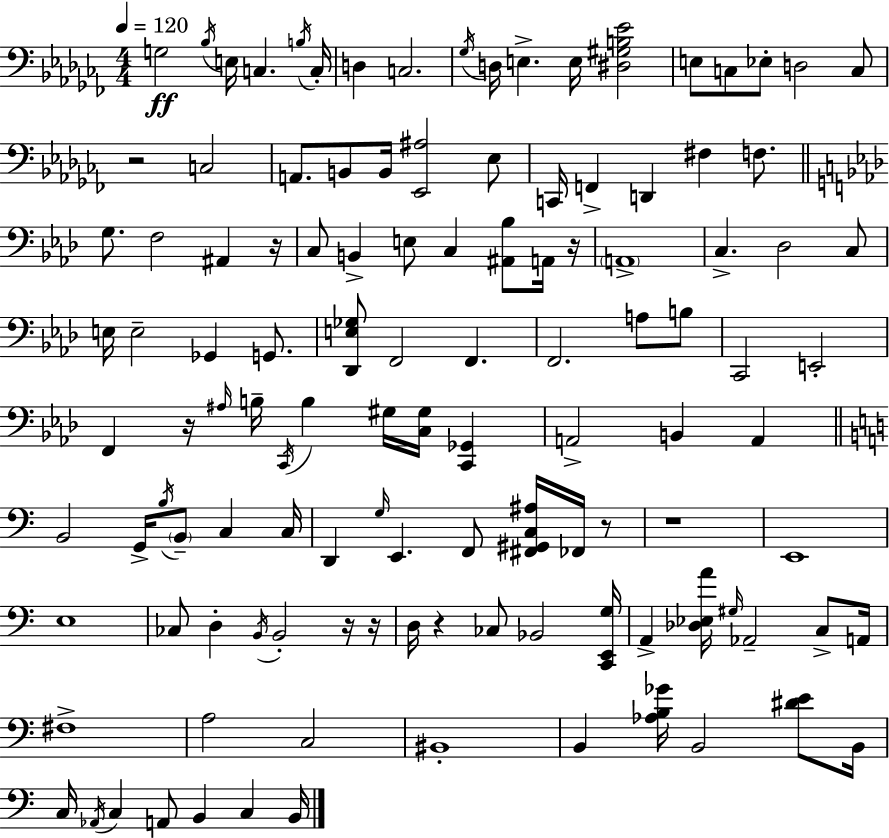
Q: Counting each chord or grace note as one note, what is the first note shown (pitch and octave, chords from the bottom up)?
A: G3